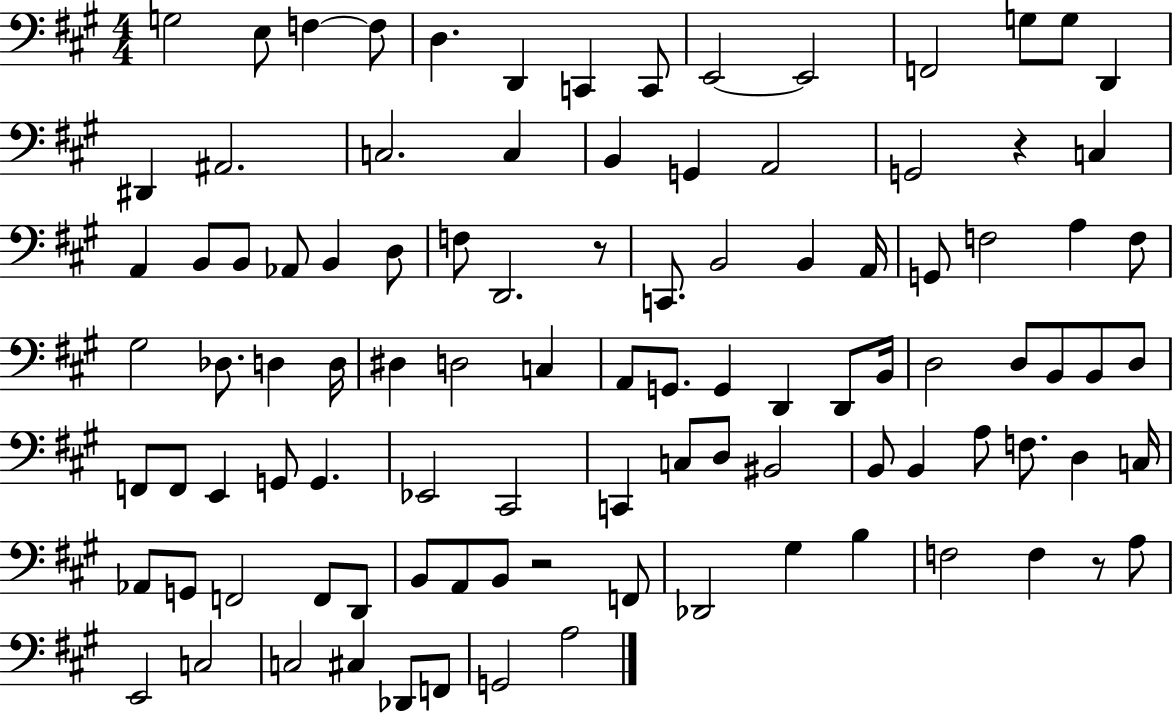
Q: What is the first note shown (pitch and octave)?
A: G3